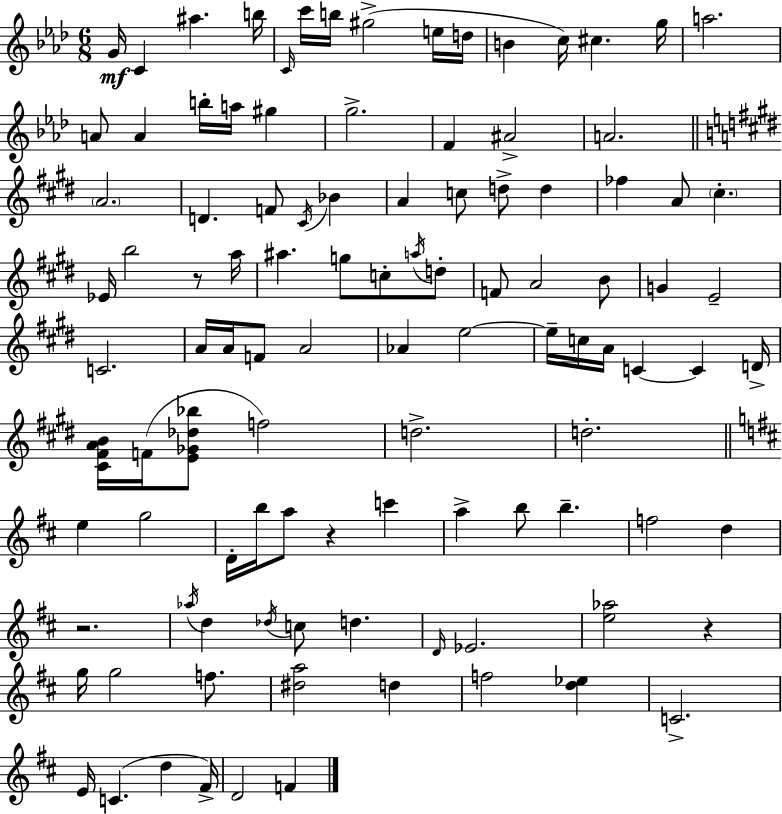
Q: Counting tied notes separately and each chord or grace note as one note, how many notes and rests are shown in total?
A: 105